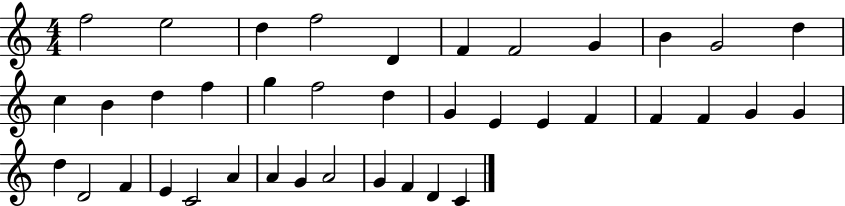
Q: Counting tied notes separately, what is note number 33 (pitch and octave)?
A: A4